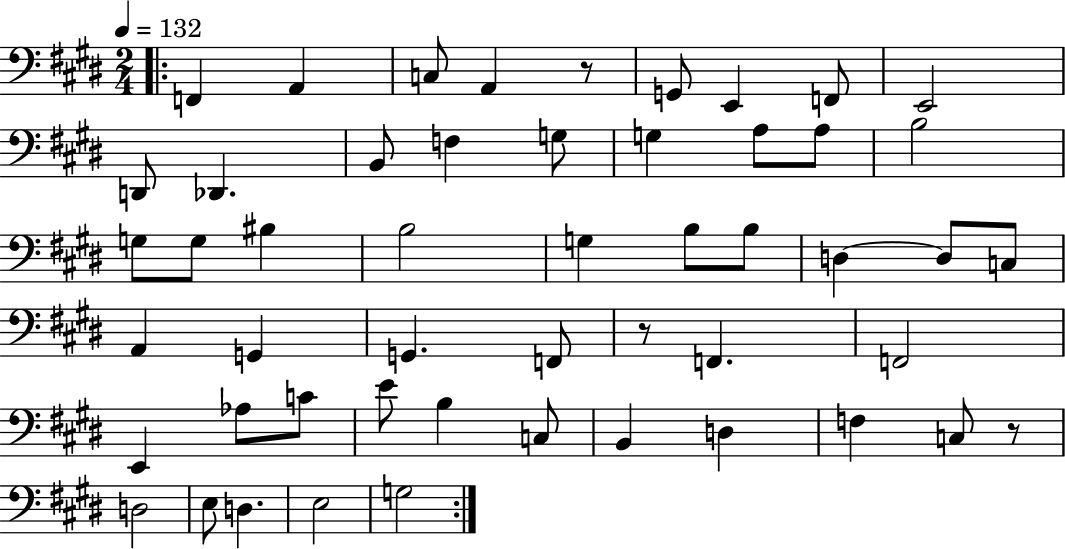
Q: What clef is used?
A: bass